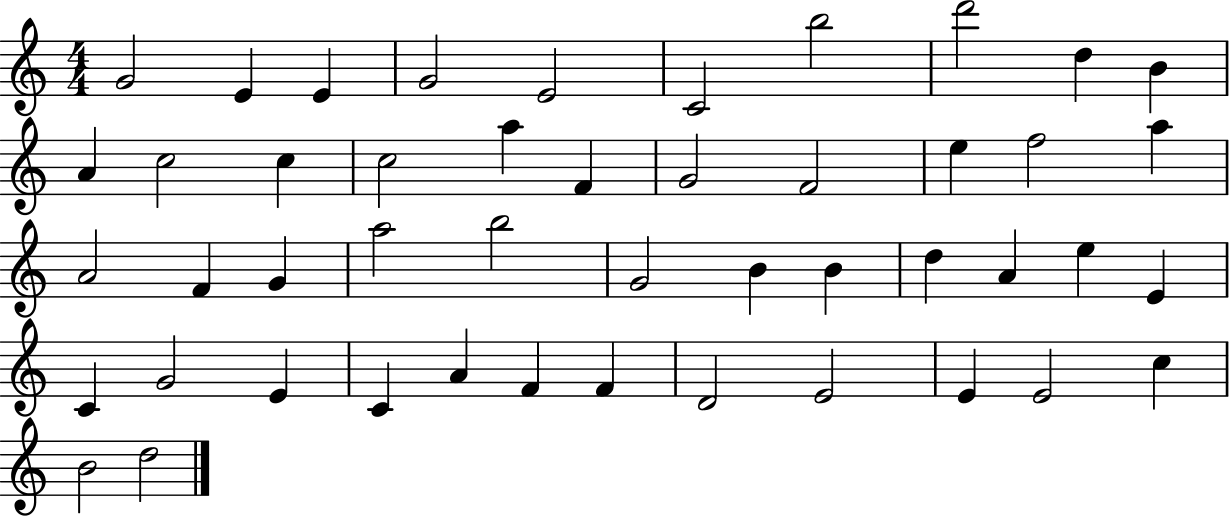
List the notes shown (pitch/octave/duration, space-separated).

G4/h E4/q E4/q G4/h E4/h C4/h B5/h D6/h D5/q B4/q A4/q C5/h C5/q C5/h A5/q F4/q G4/h F4/h E5/q F5/h A5/q A4/h F4/q G4/q A5/h B5/h G4/h B4/q B4/q D5/q A4/q E5/q E4/q C4/q G4/h E4/q C4/q A4/q F4/q F4/q D4/h E4/h E4/q E4/h C5/q B4/h D5/h